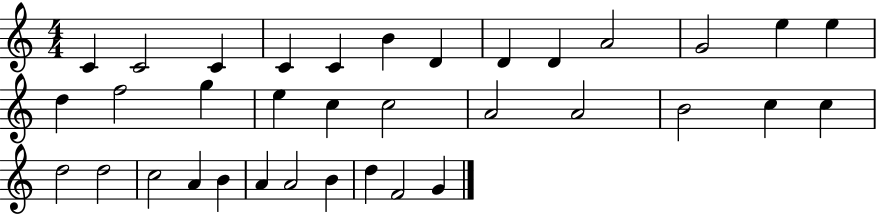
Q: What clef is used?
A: treble